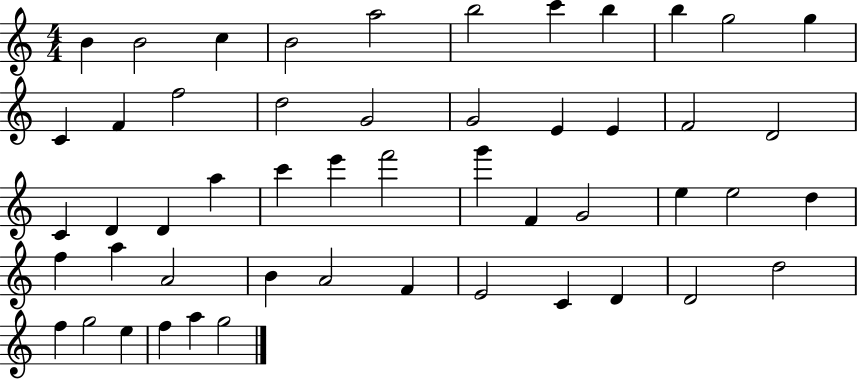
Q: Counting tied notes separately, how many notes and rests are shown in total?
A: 51